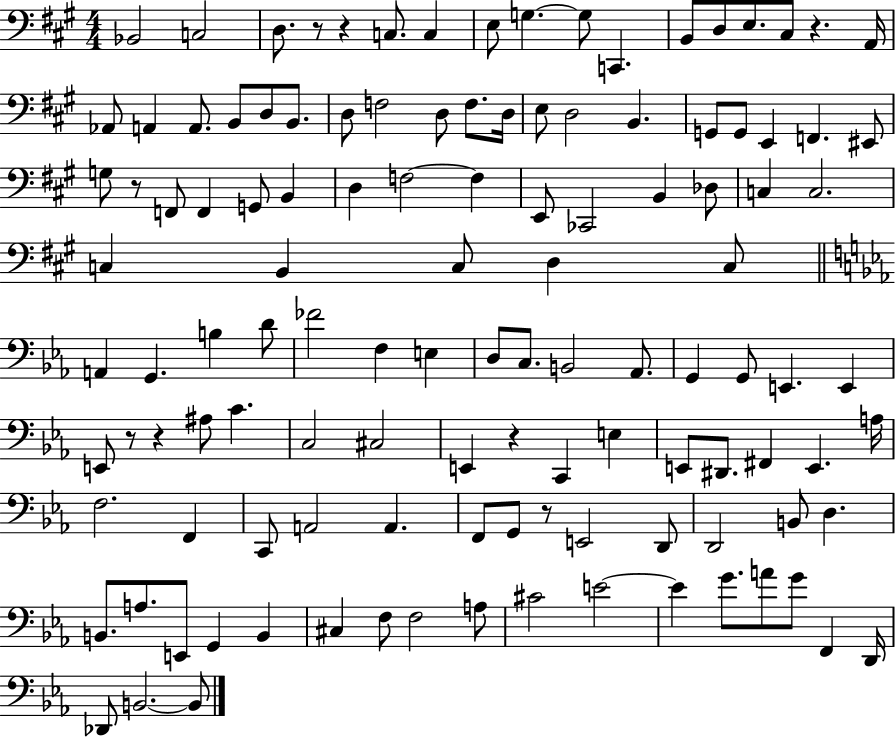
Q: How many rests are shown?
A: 8